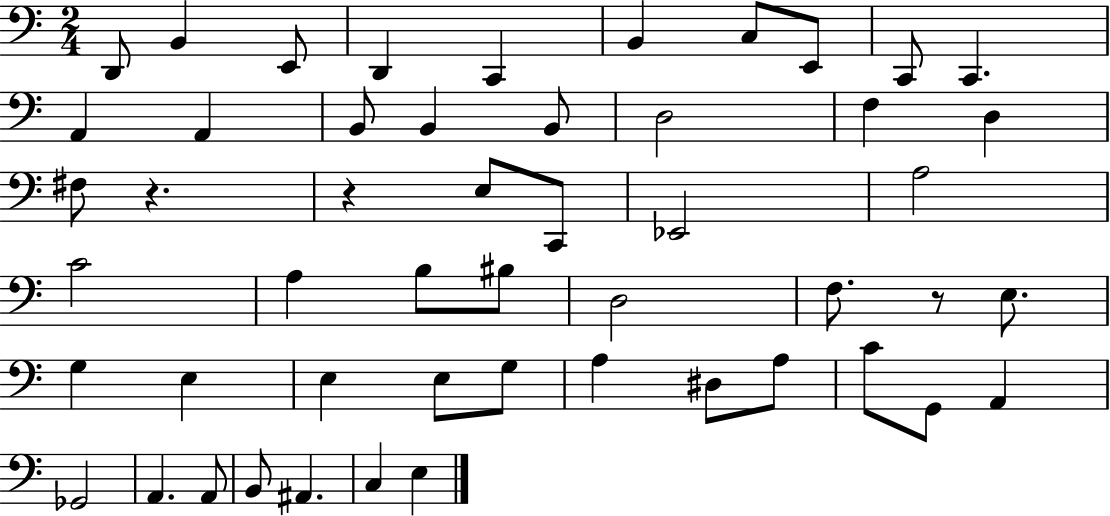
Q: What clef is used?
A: bass